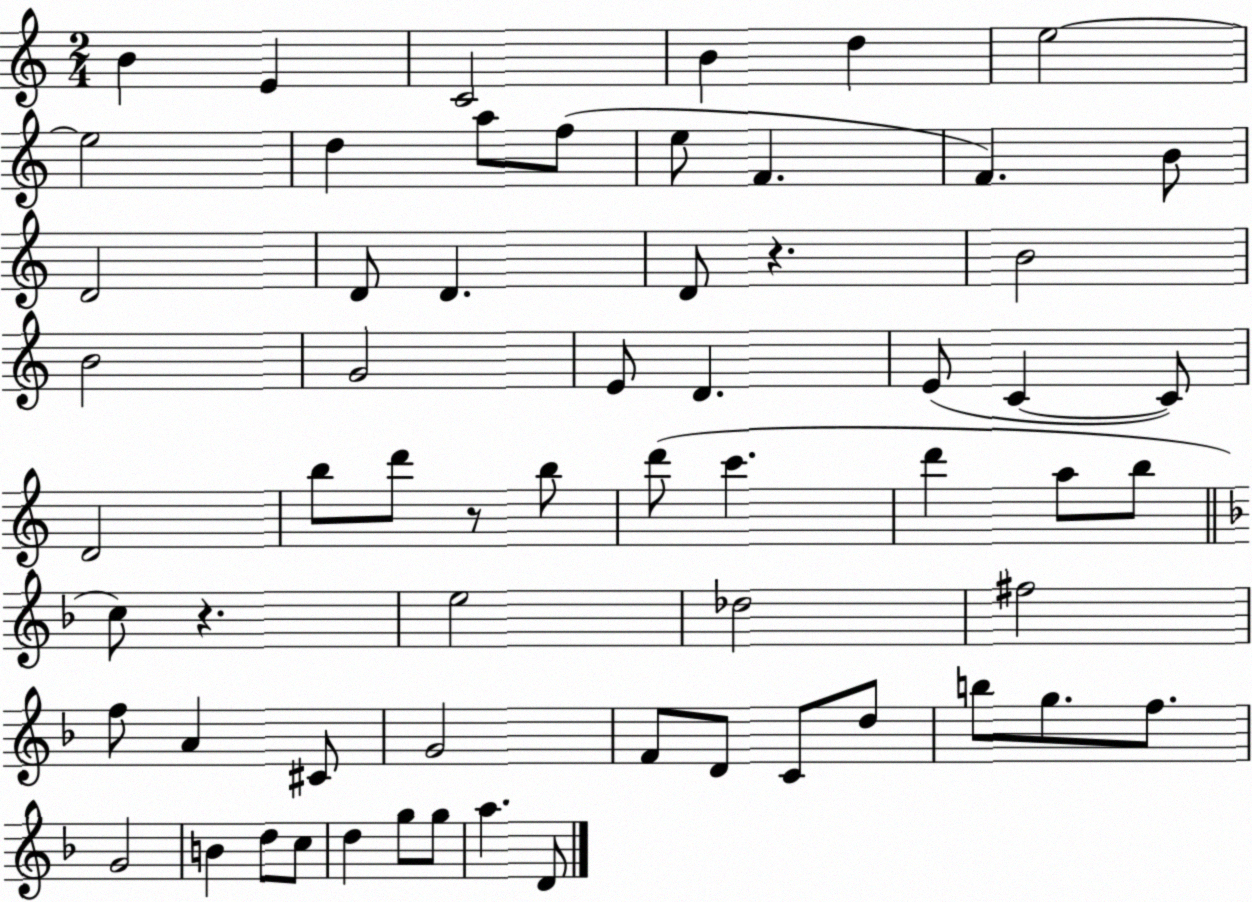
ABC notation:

X:1
T:
M:2/4
L:1/8
K:C
B2 E2 | C4 | B2 d2 | e4- |
e4 | d2 a (f | e F3 | F3) B |
D4 | D D3 | D z3 | B4 |
B4 | G4 | E D3 | (E C2- C) |
D4 | b d' z b | (d' c'3 | d'2 a b ||
K:F
c) z3 | e4 | _d4 | ^f4 |
f A2 ^C | G4 | F D C d | =b g3/2 f3/2 |
G4 | =B2 d c | d2 g g | a3 D |]